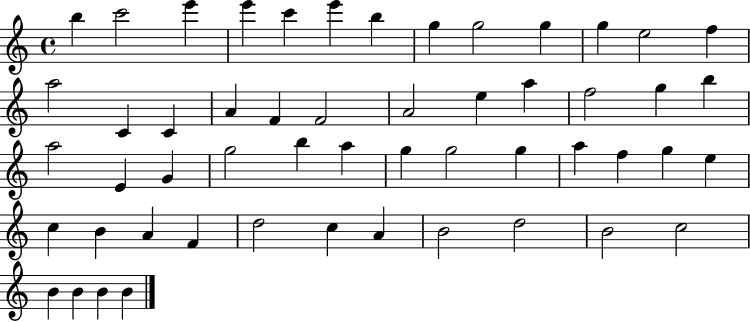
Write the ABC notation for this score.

X:1
T:
M:C
L:1/8
K:C
b2 c'4 e'2 | e'2 c'2 e'2 b2 | g2 g4 g2 | g2 e4 f2 |
a4 C2 C2 | A2 F2 F4 | A4 e2 a2 | f4 g2 b2 |
a4 E2 G2 | g4 b2 a2 | g2 g4 g2 | a2 f2 g2 e2 |
c2 B2 A2 F2 | d4 c2 A2 | B4 d4 | B4 c4 |
B2 B2 B2 B2 |]